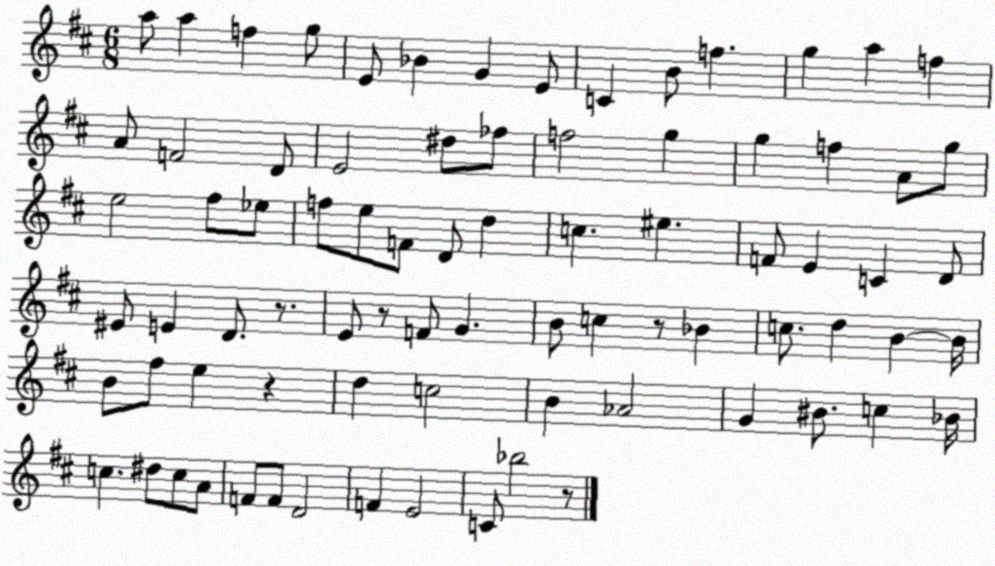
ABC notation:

X:1
T:
M:6/8
L:1/8
K:D
a a2 =f2 g | E _B2 G2 E | =C2 B =f3 | g2 a2 =f2 |
A =F4 D | E4 ^d _f | =f4 g2 | g2 =f2 A g |
e4 f _e | =f e =F D d2 | =c3 ^e3 | =F E2 =C2 D |
^E =E2 D3/2 z3/2 | E z =F G3 | B =c2 z _B2 | =c3/2 d2 B2- B/2 |
B f e2 z2 | d2 =c4 | B2 _A4 | G2 ^B3/2 =c2 _B/2 |
=c3 ^d =c A | =F =F D4 | =F2 E4 | =C _b4 z |]